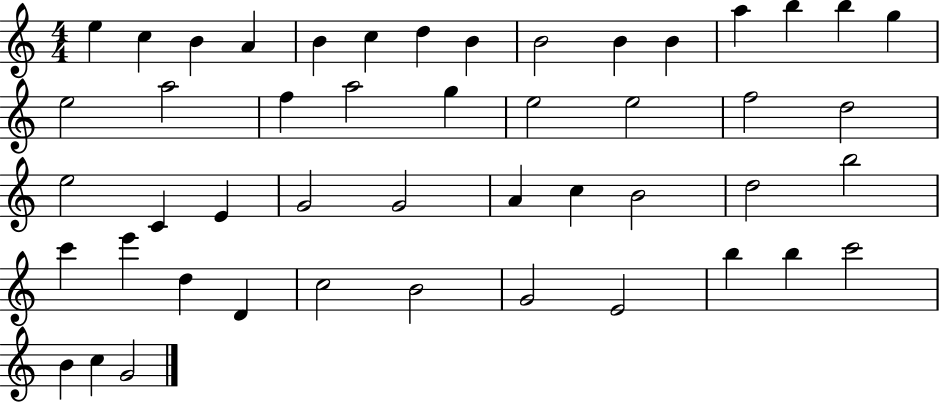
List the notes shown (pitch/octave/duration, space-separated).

E5/q C5/q B4/q A4/q B4/q C5/q D5/q B4/q B4/h B4/q B4/q A5/q B5/q B5/q G5/q E5/h A5/h F5/q A5/h G5/q E5/h E5/h F5/h D5/h E5/h C4/q E4/q G4/h G4/h A4/q C5/q B4/h D5/h B5/h C6/q E6/q D5/q D4/q C5/h B4/h G4/h E4/h B5/q B5/q C6/h B4/q C5/q G4/h